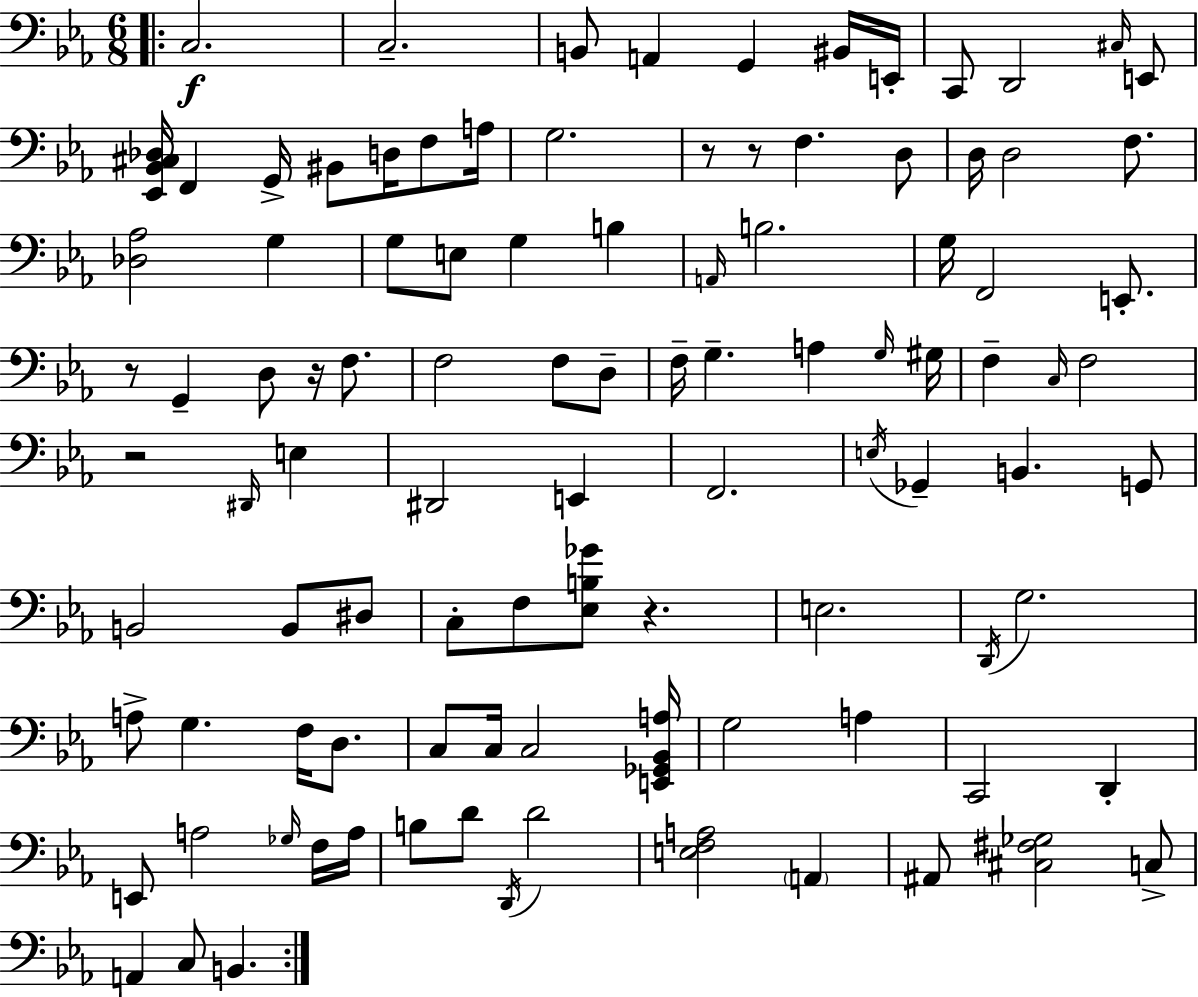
C3/h. C3/h. B2/e A2/q G2/q B#2/s E2/s C2/e D2/h {C#3/s} E2/e [Eb2,Bb2,C#3,Db3]/s F2/q G2/s B#2/e D3/s F3/e A3/s G3/h. R/e R/e F3/q. D3/e D3/s D3/h F3/e. [Db3,Ab3]/h G3/q G3/e E3/e G3/q B3/q {A2/s} B3/h. G3/s F2/h E2/e. R/e G2/q D3/e R/s F3/e. F3/h F3/e D3/e F3/s G3/q. A3/q {G3/s} G#3/s F3/q {C3/s} F3/h R/h {D#2/s} E3/q D#2/h E2/q F2/h. {E3/s} Gb2/q B2/q. G2/e B2/h B2/e D#3/e C3/e F3/e [Eb3,B3,Gb4]/e R/q. E3/h. {D2/s} G3/h. A3/e G3/q. F3/s D3/e. C3/e C3/s C3/h [E2,Gb2,Bb2,A3]/s G3/h A3/q C2/h D2/q E2/e A3/h {Gb3/s} F3/s A3/s B3/e D4/e {D2/s} D4/h [E3,F3,A3]/h A2/q A#2/e [C#3,F#3,Gb3]/h C3/e A2/q C3/e B2/q.